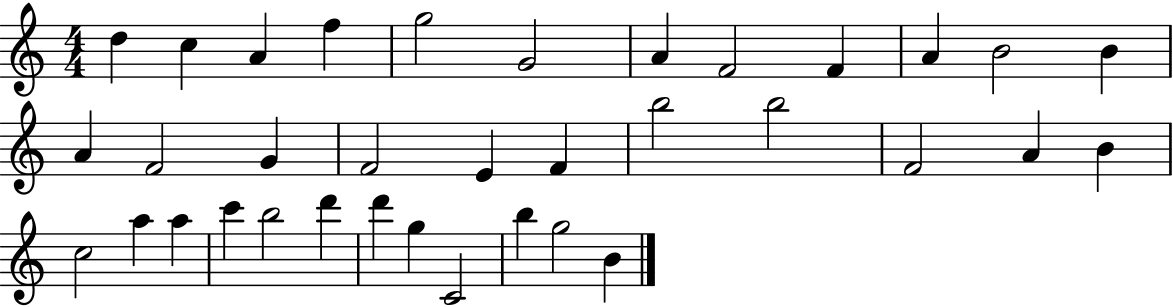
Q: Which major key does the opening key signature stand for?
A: C major